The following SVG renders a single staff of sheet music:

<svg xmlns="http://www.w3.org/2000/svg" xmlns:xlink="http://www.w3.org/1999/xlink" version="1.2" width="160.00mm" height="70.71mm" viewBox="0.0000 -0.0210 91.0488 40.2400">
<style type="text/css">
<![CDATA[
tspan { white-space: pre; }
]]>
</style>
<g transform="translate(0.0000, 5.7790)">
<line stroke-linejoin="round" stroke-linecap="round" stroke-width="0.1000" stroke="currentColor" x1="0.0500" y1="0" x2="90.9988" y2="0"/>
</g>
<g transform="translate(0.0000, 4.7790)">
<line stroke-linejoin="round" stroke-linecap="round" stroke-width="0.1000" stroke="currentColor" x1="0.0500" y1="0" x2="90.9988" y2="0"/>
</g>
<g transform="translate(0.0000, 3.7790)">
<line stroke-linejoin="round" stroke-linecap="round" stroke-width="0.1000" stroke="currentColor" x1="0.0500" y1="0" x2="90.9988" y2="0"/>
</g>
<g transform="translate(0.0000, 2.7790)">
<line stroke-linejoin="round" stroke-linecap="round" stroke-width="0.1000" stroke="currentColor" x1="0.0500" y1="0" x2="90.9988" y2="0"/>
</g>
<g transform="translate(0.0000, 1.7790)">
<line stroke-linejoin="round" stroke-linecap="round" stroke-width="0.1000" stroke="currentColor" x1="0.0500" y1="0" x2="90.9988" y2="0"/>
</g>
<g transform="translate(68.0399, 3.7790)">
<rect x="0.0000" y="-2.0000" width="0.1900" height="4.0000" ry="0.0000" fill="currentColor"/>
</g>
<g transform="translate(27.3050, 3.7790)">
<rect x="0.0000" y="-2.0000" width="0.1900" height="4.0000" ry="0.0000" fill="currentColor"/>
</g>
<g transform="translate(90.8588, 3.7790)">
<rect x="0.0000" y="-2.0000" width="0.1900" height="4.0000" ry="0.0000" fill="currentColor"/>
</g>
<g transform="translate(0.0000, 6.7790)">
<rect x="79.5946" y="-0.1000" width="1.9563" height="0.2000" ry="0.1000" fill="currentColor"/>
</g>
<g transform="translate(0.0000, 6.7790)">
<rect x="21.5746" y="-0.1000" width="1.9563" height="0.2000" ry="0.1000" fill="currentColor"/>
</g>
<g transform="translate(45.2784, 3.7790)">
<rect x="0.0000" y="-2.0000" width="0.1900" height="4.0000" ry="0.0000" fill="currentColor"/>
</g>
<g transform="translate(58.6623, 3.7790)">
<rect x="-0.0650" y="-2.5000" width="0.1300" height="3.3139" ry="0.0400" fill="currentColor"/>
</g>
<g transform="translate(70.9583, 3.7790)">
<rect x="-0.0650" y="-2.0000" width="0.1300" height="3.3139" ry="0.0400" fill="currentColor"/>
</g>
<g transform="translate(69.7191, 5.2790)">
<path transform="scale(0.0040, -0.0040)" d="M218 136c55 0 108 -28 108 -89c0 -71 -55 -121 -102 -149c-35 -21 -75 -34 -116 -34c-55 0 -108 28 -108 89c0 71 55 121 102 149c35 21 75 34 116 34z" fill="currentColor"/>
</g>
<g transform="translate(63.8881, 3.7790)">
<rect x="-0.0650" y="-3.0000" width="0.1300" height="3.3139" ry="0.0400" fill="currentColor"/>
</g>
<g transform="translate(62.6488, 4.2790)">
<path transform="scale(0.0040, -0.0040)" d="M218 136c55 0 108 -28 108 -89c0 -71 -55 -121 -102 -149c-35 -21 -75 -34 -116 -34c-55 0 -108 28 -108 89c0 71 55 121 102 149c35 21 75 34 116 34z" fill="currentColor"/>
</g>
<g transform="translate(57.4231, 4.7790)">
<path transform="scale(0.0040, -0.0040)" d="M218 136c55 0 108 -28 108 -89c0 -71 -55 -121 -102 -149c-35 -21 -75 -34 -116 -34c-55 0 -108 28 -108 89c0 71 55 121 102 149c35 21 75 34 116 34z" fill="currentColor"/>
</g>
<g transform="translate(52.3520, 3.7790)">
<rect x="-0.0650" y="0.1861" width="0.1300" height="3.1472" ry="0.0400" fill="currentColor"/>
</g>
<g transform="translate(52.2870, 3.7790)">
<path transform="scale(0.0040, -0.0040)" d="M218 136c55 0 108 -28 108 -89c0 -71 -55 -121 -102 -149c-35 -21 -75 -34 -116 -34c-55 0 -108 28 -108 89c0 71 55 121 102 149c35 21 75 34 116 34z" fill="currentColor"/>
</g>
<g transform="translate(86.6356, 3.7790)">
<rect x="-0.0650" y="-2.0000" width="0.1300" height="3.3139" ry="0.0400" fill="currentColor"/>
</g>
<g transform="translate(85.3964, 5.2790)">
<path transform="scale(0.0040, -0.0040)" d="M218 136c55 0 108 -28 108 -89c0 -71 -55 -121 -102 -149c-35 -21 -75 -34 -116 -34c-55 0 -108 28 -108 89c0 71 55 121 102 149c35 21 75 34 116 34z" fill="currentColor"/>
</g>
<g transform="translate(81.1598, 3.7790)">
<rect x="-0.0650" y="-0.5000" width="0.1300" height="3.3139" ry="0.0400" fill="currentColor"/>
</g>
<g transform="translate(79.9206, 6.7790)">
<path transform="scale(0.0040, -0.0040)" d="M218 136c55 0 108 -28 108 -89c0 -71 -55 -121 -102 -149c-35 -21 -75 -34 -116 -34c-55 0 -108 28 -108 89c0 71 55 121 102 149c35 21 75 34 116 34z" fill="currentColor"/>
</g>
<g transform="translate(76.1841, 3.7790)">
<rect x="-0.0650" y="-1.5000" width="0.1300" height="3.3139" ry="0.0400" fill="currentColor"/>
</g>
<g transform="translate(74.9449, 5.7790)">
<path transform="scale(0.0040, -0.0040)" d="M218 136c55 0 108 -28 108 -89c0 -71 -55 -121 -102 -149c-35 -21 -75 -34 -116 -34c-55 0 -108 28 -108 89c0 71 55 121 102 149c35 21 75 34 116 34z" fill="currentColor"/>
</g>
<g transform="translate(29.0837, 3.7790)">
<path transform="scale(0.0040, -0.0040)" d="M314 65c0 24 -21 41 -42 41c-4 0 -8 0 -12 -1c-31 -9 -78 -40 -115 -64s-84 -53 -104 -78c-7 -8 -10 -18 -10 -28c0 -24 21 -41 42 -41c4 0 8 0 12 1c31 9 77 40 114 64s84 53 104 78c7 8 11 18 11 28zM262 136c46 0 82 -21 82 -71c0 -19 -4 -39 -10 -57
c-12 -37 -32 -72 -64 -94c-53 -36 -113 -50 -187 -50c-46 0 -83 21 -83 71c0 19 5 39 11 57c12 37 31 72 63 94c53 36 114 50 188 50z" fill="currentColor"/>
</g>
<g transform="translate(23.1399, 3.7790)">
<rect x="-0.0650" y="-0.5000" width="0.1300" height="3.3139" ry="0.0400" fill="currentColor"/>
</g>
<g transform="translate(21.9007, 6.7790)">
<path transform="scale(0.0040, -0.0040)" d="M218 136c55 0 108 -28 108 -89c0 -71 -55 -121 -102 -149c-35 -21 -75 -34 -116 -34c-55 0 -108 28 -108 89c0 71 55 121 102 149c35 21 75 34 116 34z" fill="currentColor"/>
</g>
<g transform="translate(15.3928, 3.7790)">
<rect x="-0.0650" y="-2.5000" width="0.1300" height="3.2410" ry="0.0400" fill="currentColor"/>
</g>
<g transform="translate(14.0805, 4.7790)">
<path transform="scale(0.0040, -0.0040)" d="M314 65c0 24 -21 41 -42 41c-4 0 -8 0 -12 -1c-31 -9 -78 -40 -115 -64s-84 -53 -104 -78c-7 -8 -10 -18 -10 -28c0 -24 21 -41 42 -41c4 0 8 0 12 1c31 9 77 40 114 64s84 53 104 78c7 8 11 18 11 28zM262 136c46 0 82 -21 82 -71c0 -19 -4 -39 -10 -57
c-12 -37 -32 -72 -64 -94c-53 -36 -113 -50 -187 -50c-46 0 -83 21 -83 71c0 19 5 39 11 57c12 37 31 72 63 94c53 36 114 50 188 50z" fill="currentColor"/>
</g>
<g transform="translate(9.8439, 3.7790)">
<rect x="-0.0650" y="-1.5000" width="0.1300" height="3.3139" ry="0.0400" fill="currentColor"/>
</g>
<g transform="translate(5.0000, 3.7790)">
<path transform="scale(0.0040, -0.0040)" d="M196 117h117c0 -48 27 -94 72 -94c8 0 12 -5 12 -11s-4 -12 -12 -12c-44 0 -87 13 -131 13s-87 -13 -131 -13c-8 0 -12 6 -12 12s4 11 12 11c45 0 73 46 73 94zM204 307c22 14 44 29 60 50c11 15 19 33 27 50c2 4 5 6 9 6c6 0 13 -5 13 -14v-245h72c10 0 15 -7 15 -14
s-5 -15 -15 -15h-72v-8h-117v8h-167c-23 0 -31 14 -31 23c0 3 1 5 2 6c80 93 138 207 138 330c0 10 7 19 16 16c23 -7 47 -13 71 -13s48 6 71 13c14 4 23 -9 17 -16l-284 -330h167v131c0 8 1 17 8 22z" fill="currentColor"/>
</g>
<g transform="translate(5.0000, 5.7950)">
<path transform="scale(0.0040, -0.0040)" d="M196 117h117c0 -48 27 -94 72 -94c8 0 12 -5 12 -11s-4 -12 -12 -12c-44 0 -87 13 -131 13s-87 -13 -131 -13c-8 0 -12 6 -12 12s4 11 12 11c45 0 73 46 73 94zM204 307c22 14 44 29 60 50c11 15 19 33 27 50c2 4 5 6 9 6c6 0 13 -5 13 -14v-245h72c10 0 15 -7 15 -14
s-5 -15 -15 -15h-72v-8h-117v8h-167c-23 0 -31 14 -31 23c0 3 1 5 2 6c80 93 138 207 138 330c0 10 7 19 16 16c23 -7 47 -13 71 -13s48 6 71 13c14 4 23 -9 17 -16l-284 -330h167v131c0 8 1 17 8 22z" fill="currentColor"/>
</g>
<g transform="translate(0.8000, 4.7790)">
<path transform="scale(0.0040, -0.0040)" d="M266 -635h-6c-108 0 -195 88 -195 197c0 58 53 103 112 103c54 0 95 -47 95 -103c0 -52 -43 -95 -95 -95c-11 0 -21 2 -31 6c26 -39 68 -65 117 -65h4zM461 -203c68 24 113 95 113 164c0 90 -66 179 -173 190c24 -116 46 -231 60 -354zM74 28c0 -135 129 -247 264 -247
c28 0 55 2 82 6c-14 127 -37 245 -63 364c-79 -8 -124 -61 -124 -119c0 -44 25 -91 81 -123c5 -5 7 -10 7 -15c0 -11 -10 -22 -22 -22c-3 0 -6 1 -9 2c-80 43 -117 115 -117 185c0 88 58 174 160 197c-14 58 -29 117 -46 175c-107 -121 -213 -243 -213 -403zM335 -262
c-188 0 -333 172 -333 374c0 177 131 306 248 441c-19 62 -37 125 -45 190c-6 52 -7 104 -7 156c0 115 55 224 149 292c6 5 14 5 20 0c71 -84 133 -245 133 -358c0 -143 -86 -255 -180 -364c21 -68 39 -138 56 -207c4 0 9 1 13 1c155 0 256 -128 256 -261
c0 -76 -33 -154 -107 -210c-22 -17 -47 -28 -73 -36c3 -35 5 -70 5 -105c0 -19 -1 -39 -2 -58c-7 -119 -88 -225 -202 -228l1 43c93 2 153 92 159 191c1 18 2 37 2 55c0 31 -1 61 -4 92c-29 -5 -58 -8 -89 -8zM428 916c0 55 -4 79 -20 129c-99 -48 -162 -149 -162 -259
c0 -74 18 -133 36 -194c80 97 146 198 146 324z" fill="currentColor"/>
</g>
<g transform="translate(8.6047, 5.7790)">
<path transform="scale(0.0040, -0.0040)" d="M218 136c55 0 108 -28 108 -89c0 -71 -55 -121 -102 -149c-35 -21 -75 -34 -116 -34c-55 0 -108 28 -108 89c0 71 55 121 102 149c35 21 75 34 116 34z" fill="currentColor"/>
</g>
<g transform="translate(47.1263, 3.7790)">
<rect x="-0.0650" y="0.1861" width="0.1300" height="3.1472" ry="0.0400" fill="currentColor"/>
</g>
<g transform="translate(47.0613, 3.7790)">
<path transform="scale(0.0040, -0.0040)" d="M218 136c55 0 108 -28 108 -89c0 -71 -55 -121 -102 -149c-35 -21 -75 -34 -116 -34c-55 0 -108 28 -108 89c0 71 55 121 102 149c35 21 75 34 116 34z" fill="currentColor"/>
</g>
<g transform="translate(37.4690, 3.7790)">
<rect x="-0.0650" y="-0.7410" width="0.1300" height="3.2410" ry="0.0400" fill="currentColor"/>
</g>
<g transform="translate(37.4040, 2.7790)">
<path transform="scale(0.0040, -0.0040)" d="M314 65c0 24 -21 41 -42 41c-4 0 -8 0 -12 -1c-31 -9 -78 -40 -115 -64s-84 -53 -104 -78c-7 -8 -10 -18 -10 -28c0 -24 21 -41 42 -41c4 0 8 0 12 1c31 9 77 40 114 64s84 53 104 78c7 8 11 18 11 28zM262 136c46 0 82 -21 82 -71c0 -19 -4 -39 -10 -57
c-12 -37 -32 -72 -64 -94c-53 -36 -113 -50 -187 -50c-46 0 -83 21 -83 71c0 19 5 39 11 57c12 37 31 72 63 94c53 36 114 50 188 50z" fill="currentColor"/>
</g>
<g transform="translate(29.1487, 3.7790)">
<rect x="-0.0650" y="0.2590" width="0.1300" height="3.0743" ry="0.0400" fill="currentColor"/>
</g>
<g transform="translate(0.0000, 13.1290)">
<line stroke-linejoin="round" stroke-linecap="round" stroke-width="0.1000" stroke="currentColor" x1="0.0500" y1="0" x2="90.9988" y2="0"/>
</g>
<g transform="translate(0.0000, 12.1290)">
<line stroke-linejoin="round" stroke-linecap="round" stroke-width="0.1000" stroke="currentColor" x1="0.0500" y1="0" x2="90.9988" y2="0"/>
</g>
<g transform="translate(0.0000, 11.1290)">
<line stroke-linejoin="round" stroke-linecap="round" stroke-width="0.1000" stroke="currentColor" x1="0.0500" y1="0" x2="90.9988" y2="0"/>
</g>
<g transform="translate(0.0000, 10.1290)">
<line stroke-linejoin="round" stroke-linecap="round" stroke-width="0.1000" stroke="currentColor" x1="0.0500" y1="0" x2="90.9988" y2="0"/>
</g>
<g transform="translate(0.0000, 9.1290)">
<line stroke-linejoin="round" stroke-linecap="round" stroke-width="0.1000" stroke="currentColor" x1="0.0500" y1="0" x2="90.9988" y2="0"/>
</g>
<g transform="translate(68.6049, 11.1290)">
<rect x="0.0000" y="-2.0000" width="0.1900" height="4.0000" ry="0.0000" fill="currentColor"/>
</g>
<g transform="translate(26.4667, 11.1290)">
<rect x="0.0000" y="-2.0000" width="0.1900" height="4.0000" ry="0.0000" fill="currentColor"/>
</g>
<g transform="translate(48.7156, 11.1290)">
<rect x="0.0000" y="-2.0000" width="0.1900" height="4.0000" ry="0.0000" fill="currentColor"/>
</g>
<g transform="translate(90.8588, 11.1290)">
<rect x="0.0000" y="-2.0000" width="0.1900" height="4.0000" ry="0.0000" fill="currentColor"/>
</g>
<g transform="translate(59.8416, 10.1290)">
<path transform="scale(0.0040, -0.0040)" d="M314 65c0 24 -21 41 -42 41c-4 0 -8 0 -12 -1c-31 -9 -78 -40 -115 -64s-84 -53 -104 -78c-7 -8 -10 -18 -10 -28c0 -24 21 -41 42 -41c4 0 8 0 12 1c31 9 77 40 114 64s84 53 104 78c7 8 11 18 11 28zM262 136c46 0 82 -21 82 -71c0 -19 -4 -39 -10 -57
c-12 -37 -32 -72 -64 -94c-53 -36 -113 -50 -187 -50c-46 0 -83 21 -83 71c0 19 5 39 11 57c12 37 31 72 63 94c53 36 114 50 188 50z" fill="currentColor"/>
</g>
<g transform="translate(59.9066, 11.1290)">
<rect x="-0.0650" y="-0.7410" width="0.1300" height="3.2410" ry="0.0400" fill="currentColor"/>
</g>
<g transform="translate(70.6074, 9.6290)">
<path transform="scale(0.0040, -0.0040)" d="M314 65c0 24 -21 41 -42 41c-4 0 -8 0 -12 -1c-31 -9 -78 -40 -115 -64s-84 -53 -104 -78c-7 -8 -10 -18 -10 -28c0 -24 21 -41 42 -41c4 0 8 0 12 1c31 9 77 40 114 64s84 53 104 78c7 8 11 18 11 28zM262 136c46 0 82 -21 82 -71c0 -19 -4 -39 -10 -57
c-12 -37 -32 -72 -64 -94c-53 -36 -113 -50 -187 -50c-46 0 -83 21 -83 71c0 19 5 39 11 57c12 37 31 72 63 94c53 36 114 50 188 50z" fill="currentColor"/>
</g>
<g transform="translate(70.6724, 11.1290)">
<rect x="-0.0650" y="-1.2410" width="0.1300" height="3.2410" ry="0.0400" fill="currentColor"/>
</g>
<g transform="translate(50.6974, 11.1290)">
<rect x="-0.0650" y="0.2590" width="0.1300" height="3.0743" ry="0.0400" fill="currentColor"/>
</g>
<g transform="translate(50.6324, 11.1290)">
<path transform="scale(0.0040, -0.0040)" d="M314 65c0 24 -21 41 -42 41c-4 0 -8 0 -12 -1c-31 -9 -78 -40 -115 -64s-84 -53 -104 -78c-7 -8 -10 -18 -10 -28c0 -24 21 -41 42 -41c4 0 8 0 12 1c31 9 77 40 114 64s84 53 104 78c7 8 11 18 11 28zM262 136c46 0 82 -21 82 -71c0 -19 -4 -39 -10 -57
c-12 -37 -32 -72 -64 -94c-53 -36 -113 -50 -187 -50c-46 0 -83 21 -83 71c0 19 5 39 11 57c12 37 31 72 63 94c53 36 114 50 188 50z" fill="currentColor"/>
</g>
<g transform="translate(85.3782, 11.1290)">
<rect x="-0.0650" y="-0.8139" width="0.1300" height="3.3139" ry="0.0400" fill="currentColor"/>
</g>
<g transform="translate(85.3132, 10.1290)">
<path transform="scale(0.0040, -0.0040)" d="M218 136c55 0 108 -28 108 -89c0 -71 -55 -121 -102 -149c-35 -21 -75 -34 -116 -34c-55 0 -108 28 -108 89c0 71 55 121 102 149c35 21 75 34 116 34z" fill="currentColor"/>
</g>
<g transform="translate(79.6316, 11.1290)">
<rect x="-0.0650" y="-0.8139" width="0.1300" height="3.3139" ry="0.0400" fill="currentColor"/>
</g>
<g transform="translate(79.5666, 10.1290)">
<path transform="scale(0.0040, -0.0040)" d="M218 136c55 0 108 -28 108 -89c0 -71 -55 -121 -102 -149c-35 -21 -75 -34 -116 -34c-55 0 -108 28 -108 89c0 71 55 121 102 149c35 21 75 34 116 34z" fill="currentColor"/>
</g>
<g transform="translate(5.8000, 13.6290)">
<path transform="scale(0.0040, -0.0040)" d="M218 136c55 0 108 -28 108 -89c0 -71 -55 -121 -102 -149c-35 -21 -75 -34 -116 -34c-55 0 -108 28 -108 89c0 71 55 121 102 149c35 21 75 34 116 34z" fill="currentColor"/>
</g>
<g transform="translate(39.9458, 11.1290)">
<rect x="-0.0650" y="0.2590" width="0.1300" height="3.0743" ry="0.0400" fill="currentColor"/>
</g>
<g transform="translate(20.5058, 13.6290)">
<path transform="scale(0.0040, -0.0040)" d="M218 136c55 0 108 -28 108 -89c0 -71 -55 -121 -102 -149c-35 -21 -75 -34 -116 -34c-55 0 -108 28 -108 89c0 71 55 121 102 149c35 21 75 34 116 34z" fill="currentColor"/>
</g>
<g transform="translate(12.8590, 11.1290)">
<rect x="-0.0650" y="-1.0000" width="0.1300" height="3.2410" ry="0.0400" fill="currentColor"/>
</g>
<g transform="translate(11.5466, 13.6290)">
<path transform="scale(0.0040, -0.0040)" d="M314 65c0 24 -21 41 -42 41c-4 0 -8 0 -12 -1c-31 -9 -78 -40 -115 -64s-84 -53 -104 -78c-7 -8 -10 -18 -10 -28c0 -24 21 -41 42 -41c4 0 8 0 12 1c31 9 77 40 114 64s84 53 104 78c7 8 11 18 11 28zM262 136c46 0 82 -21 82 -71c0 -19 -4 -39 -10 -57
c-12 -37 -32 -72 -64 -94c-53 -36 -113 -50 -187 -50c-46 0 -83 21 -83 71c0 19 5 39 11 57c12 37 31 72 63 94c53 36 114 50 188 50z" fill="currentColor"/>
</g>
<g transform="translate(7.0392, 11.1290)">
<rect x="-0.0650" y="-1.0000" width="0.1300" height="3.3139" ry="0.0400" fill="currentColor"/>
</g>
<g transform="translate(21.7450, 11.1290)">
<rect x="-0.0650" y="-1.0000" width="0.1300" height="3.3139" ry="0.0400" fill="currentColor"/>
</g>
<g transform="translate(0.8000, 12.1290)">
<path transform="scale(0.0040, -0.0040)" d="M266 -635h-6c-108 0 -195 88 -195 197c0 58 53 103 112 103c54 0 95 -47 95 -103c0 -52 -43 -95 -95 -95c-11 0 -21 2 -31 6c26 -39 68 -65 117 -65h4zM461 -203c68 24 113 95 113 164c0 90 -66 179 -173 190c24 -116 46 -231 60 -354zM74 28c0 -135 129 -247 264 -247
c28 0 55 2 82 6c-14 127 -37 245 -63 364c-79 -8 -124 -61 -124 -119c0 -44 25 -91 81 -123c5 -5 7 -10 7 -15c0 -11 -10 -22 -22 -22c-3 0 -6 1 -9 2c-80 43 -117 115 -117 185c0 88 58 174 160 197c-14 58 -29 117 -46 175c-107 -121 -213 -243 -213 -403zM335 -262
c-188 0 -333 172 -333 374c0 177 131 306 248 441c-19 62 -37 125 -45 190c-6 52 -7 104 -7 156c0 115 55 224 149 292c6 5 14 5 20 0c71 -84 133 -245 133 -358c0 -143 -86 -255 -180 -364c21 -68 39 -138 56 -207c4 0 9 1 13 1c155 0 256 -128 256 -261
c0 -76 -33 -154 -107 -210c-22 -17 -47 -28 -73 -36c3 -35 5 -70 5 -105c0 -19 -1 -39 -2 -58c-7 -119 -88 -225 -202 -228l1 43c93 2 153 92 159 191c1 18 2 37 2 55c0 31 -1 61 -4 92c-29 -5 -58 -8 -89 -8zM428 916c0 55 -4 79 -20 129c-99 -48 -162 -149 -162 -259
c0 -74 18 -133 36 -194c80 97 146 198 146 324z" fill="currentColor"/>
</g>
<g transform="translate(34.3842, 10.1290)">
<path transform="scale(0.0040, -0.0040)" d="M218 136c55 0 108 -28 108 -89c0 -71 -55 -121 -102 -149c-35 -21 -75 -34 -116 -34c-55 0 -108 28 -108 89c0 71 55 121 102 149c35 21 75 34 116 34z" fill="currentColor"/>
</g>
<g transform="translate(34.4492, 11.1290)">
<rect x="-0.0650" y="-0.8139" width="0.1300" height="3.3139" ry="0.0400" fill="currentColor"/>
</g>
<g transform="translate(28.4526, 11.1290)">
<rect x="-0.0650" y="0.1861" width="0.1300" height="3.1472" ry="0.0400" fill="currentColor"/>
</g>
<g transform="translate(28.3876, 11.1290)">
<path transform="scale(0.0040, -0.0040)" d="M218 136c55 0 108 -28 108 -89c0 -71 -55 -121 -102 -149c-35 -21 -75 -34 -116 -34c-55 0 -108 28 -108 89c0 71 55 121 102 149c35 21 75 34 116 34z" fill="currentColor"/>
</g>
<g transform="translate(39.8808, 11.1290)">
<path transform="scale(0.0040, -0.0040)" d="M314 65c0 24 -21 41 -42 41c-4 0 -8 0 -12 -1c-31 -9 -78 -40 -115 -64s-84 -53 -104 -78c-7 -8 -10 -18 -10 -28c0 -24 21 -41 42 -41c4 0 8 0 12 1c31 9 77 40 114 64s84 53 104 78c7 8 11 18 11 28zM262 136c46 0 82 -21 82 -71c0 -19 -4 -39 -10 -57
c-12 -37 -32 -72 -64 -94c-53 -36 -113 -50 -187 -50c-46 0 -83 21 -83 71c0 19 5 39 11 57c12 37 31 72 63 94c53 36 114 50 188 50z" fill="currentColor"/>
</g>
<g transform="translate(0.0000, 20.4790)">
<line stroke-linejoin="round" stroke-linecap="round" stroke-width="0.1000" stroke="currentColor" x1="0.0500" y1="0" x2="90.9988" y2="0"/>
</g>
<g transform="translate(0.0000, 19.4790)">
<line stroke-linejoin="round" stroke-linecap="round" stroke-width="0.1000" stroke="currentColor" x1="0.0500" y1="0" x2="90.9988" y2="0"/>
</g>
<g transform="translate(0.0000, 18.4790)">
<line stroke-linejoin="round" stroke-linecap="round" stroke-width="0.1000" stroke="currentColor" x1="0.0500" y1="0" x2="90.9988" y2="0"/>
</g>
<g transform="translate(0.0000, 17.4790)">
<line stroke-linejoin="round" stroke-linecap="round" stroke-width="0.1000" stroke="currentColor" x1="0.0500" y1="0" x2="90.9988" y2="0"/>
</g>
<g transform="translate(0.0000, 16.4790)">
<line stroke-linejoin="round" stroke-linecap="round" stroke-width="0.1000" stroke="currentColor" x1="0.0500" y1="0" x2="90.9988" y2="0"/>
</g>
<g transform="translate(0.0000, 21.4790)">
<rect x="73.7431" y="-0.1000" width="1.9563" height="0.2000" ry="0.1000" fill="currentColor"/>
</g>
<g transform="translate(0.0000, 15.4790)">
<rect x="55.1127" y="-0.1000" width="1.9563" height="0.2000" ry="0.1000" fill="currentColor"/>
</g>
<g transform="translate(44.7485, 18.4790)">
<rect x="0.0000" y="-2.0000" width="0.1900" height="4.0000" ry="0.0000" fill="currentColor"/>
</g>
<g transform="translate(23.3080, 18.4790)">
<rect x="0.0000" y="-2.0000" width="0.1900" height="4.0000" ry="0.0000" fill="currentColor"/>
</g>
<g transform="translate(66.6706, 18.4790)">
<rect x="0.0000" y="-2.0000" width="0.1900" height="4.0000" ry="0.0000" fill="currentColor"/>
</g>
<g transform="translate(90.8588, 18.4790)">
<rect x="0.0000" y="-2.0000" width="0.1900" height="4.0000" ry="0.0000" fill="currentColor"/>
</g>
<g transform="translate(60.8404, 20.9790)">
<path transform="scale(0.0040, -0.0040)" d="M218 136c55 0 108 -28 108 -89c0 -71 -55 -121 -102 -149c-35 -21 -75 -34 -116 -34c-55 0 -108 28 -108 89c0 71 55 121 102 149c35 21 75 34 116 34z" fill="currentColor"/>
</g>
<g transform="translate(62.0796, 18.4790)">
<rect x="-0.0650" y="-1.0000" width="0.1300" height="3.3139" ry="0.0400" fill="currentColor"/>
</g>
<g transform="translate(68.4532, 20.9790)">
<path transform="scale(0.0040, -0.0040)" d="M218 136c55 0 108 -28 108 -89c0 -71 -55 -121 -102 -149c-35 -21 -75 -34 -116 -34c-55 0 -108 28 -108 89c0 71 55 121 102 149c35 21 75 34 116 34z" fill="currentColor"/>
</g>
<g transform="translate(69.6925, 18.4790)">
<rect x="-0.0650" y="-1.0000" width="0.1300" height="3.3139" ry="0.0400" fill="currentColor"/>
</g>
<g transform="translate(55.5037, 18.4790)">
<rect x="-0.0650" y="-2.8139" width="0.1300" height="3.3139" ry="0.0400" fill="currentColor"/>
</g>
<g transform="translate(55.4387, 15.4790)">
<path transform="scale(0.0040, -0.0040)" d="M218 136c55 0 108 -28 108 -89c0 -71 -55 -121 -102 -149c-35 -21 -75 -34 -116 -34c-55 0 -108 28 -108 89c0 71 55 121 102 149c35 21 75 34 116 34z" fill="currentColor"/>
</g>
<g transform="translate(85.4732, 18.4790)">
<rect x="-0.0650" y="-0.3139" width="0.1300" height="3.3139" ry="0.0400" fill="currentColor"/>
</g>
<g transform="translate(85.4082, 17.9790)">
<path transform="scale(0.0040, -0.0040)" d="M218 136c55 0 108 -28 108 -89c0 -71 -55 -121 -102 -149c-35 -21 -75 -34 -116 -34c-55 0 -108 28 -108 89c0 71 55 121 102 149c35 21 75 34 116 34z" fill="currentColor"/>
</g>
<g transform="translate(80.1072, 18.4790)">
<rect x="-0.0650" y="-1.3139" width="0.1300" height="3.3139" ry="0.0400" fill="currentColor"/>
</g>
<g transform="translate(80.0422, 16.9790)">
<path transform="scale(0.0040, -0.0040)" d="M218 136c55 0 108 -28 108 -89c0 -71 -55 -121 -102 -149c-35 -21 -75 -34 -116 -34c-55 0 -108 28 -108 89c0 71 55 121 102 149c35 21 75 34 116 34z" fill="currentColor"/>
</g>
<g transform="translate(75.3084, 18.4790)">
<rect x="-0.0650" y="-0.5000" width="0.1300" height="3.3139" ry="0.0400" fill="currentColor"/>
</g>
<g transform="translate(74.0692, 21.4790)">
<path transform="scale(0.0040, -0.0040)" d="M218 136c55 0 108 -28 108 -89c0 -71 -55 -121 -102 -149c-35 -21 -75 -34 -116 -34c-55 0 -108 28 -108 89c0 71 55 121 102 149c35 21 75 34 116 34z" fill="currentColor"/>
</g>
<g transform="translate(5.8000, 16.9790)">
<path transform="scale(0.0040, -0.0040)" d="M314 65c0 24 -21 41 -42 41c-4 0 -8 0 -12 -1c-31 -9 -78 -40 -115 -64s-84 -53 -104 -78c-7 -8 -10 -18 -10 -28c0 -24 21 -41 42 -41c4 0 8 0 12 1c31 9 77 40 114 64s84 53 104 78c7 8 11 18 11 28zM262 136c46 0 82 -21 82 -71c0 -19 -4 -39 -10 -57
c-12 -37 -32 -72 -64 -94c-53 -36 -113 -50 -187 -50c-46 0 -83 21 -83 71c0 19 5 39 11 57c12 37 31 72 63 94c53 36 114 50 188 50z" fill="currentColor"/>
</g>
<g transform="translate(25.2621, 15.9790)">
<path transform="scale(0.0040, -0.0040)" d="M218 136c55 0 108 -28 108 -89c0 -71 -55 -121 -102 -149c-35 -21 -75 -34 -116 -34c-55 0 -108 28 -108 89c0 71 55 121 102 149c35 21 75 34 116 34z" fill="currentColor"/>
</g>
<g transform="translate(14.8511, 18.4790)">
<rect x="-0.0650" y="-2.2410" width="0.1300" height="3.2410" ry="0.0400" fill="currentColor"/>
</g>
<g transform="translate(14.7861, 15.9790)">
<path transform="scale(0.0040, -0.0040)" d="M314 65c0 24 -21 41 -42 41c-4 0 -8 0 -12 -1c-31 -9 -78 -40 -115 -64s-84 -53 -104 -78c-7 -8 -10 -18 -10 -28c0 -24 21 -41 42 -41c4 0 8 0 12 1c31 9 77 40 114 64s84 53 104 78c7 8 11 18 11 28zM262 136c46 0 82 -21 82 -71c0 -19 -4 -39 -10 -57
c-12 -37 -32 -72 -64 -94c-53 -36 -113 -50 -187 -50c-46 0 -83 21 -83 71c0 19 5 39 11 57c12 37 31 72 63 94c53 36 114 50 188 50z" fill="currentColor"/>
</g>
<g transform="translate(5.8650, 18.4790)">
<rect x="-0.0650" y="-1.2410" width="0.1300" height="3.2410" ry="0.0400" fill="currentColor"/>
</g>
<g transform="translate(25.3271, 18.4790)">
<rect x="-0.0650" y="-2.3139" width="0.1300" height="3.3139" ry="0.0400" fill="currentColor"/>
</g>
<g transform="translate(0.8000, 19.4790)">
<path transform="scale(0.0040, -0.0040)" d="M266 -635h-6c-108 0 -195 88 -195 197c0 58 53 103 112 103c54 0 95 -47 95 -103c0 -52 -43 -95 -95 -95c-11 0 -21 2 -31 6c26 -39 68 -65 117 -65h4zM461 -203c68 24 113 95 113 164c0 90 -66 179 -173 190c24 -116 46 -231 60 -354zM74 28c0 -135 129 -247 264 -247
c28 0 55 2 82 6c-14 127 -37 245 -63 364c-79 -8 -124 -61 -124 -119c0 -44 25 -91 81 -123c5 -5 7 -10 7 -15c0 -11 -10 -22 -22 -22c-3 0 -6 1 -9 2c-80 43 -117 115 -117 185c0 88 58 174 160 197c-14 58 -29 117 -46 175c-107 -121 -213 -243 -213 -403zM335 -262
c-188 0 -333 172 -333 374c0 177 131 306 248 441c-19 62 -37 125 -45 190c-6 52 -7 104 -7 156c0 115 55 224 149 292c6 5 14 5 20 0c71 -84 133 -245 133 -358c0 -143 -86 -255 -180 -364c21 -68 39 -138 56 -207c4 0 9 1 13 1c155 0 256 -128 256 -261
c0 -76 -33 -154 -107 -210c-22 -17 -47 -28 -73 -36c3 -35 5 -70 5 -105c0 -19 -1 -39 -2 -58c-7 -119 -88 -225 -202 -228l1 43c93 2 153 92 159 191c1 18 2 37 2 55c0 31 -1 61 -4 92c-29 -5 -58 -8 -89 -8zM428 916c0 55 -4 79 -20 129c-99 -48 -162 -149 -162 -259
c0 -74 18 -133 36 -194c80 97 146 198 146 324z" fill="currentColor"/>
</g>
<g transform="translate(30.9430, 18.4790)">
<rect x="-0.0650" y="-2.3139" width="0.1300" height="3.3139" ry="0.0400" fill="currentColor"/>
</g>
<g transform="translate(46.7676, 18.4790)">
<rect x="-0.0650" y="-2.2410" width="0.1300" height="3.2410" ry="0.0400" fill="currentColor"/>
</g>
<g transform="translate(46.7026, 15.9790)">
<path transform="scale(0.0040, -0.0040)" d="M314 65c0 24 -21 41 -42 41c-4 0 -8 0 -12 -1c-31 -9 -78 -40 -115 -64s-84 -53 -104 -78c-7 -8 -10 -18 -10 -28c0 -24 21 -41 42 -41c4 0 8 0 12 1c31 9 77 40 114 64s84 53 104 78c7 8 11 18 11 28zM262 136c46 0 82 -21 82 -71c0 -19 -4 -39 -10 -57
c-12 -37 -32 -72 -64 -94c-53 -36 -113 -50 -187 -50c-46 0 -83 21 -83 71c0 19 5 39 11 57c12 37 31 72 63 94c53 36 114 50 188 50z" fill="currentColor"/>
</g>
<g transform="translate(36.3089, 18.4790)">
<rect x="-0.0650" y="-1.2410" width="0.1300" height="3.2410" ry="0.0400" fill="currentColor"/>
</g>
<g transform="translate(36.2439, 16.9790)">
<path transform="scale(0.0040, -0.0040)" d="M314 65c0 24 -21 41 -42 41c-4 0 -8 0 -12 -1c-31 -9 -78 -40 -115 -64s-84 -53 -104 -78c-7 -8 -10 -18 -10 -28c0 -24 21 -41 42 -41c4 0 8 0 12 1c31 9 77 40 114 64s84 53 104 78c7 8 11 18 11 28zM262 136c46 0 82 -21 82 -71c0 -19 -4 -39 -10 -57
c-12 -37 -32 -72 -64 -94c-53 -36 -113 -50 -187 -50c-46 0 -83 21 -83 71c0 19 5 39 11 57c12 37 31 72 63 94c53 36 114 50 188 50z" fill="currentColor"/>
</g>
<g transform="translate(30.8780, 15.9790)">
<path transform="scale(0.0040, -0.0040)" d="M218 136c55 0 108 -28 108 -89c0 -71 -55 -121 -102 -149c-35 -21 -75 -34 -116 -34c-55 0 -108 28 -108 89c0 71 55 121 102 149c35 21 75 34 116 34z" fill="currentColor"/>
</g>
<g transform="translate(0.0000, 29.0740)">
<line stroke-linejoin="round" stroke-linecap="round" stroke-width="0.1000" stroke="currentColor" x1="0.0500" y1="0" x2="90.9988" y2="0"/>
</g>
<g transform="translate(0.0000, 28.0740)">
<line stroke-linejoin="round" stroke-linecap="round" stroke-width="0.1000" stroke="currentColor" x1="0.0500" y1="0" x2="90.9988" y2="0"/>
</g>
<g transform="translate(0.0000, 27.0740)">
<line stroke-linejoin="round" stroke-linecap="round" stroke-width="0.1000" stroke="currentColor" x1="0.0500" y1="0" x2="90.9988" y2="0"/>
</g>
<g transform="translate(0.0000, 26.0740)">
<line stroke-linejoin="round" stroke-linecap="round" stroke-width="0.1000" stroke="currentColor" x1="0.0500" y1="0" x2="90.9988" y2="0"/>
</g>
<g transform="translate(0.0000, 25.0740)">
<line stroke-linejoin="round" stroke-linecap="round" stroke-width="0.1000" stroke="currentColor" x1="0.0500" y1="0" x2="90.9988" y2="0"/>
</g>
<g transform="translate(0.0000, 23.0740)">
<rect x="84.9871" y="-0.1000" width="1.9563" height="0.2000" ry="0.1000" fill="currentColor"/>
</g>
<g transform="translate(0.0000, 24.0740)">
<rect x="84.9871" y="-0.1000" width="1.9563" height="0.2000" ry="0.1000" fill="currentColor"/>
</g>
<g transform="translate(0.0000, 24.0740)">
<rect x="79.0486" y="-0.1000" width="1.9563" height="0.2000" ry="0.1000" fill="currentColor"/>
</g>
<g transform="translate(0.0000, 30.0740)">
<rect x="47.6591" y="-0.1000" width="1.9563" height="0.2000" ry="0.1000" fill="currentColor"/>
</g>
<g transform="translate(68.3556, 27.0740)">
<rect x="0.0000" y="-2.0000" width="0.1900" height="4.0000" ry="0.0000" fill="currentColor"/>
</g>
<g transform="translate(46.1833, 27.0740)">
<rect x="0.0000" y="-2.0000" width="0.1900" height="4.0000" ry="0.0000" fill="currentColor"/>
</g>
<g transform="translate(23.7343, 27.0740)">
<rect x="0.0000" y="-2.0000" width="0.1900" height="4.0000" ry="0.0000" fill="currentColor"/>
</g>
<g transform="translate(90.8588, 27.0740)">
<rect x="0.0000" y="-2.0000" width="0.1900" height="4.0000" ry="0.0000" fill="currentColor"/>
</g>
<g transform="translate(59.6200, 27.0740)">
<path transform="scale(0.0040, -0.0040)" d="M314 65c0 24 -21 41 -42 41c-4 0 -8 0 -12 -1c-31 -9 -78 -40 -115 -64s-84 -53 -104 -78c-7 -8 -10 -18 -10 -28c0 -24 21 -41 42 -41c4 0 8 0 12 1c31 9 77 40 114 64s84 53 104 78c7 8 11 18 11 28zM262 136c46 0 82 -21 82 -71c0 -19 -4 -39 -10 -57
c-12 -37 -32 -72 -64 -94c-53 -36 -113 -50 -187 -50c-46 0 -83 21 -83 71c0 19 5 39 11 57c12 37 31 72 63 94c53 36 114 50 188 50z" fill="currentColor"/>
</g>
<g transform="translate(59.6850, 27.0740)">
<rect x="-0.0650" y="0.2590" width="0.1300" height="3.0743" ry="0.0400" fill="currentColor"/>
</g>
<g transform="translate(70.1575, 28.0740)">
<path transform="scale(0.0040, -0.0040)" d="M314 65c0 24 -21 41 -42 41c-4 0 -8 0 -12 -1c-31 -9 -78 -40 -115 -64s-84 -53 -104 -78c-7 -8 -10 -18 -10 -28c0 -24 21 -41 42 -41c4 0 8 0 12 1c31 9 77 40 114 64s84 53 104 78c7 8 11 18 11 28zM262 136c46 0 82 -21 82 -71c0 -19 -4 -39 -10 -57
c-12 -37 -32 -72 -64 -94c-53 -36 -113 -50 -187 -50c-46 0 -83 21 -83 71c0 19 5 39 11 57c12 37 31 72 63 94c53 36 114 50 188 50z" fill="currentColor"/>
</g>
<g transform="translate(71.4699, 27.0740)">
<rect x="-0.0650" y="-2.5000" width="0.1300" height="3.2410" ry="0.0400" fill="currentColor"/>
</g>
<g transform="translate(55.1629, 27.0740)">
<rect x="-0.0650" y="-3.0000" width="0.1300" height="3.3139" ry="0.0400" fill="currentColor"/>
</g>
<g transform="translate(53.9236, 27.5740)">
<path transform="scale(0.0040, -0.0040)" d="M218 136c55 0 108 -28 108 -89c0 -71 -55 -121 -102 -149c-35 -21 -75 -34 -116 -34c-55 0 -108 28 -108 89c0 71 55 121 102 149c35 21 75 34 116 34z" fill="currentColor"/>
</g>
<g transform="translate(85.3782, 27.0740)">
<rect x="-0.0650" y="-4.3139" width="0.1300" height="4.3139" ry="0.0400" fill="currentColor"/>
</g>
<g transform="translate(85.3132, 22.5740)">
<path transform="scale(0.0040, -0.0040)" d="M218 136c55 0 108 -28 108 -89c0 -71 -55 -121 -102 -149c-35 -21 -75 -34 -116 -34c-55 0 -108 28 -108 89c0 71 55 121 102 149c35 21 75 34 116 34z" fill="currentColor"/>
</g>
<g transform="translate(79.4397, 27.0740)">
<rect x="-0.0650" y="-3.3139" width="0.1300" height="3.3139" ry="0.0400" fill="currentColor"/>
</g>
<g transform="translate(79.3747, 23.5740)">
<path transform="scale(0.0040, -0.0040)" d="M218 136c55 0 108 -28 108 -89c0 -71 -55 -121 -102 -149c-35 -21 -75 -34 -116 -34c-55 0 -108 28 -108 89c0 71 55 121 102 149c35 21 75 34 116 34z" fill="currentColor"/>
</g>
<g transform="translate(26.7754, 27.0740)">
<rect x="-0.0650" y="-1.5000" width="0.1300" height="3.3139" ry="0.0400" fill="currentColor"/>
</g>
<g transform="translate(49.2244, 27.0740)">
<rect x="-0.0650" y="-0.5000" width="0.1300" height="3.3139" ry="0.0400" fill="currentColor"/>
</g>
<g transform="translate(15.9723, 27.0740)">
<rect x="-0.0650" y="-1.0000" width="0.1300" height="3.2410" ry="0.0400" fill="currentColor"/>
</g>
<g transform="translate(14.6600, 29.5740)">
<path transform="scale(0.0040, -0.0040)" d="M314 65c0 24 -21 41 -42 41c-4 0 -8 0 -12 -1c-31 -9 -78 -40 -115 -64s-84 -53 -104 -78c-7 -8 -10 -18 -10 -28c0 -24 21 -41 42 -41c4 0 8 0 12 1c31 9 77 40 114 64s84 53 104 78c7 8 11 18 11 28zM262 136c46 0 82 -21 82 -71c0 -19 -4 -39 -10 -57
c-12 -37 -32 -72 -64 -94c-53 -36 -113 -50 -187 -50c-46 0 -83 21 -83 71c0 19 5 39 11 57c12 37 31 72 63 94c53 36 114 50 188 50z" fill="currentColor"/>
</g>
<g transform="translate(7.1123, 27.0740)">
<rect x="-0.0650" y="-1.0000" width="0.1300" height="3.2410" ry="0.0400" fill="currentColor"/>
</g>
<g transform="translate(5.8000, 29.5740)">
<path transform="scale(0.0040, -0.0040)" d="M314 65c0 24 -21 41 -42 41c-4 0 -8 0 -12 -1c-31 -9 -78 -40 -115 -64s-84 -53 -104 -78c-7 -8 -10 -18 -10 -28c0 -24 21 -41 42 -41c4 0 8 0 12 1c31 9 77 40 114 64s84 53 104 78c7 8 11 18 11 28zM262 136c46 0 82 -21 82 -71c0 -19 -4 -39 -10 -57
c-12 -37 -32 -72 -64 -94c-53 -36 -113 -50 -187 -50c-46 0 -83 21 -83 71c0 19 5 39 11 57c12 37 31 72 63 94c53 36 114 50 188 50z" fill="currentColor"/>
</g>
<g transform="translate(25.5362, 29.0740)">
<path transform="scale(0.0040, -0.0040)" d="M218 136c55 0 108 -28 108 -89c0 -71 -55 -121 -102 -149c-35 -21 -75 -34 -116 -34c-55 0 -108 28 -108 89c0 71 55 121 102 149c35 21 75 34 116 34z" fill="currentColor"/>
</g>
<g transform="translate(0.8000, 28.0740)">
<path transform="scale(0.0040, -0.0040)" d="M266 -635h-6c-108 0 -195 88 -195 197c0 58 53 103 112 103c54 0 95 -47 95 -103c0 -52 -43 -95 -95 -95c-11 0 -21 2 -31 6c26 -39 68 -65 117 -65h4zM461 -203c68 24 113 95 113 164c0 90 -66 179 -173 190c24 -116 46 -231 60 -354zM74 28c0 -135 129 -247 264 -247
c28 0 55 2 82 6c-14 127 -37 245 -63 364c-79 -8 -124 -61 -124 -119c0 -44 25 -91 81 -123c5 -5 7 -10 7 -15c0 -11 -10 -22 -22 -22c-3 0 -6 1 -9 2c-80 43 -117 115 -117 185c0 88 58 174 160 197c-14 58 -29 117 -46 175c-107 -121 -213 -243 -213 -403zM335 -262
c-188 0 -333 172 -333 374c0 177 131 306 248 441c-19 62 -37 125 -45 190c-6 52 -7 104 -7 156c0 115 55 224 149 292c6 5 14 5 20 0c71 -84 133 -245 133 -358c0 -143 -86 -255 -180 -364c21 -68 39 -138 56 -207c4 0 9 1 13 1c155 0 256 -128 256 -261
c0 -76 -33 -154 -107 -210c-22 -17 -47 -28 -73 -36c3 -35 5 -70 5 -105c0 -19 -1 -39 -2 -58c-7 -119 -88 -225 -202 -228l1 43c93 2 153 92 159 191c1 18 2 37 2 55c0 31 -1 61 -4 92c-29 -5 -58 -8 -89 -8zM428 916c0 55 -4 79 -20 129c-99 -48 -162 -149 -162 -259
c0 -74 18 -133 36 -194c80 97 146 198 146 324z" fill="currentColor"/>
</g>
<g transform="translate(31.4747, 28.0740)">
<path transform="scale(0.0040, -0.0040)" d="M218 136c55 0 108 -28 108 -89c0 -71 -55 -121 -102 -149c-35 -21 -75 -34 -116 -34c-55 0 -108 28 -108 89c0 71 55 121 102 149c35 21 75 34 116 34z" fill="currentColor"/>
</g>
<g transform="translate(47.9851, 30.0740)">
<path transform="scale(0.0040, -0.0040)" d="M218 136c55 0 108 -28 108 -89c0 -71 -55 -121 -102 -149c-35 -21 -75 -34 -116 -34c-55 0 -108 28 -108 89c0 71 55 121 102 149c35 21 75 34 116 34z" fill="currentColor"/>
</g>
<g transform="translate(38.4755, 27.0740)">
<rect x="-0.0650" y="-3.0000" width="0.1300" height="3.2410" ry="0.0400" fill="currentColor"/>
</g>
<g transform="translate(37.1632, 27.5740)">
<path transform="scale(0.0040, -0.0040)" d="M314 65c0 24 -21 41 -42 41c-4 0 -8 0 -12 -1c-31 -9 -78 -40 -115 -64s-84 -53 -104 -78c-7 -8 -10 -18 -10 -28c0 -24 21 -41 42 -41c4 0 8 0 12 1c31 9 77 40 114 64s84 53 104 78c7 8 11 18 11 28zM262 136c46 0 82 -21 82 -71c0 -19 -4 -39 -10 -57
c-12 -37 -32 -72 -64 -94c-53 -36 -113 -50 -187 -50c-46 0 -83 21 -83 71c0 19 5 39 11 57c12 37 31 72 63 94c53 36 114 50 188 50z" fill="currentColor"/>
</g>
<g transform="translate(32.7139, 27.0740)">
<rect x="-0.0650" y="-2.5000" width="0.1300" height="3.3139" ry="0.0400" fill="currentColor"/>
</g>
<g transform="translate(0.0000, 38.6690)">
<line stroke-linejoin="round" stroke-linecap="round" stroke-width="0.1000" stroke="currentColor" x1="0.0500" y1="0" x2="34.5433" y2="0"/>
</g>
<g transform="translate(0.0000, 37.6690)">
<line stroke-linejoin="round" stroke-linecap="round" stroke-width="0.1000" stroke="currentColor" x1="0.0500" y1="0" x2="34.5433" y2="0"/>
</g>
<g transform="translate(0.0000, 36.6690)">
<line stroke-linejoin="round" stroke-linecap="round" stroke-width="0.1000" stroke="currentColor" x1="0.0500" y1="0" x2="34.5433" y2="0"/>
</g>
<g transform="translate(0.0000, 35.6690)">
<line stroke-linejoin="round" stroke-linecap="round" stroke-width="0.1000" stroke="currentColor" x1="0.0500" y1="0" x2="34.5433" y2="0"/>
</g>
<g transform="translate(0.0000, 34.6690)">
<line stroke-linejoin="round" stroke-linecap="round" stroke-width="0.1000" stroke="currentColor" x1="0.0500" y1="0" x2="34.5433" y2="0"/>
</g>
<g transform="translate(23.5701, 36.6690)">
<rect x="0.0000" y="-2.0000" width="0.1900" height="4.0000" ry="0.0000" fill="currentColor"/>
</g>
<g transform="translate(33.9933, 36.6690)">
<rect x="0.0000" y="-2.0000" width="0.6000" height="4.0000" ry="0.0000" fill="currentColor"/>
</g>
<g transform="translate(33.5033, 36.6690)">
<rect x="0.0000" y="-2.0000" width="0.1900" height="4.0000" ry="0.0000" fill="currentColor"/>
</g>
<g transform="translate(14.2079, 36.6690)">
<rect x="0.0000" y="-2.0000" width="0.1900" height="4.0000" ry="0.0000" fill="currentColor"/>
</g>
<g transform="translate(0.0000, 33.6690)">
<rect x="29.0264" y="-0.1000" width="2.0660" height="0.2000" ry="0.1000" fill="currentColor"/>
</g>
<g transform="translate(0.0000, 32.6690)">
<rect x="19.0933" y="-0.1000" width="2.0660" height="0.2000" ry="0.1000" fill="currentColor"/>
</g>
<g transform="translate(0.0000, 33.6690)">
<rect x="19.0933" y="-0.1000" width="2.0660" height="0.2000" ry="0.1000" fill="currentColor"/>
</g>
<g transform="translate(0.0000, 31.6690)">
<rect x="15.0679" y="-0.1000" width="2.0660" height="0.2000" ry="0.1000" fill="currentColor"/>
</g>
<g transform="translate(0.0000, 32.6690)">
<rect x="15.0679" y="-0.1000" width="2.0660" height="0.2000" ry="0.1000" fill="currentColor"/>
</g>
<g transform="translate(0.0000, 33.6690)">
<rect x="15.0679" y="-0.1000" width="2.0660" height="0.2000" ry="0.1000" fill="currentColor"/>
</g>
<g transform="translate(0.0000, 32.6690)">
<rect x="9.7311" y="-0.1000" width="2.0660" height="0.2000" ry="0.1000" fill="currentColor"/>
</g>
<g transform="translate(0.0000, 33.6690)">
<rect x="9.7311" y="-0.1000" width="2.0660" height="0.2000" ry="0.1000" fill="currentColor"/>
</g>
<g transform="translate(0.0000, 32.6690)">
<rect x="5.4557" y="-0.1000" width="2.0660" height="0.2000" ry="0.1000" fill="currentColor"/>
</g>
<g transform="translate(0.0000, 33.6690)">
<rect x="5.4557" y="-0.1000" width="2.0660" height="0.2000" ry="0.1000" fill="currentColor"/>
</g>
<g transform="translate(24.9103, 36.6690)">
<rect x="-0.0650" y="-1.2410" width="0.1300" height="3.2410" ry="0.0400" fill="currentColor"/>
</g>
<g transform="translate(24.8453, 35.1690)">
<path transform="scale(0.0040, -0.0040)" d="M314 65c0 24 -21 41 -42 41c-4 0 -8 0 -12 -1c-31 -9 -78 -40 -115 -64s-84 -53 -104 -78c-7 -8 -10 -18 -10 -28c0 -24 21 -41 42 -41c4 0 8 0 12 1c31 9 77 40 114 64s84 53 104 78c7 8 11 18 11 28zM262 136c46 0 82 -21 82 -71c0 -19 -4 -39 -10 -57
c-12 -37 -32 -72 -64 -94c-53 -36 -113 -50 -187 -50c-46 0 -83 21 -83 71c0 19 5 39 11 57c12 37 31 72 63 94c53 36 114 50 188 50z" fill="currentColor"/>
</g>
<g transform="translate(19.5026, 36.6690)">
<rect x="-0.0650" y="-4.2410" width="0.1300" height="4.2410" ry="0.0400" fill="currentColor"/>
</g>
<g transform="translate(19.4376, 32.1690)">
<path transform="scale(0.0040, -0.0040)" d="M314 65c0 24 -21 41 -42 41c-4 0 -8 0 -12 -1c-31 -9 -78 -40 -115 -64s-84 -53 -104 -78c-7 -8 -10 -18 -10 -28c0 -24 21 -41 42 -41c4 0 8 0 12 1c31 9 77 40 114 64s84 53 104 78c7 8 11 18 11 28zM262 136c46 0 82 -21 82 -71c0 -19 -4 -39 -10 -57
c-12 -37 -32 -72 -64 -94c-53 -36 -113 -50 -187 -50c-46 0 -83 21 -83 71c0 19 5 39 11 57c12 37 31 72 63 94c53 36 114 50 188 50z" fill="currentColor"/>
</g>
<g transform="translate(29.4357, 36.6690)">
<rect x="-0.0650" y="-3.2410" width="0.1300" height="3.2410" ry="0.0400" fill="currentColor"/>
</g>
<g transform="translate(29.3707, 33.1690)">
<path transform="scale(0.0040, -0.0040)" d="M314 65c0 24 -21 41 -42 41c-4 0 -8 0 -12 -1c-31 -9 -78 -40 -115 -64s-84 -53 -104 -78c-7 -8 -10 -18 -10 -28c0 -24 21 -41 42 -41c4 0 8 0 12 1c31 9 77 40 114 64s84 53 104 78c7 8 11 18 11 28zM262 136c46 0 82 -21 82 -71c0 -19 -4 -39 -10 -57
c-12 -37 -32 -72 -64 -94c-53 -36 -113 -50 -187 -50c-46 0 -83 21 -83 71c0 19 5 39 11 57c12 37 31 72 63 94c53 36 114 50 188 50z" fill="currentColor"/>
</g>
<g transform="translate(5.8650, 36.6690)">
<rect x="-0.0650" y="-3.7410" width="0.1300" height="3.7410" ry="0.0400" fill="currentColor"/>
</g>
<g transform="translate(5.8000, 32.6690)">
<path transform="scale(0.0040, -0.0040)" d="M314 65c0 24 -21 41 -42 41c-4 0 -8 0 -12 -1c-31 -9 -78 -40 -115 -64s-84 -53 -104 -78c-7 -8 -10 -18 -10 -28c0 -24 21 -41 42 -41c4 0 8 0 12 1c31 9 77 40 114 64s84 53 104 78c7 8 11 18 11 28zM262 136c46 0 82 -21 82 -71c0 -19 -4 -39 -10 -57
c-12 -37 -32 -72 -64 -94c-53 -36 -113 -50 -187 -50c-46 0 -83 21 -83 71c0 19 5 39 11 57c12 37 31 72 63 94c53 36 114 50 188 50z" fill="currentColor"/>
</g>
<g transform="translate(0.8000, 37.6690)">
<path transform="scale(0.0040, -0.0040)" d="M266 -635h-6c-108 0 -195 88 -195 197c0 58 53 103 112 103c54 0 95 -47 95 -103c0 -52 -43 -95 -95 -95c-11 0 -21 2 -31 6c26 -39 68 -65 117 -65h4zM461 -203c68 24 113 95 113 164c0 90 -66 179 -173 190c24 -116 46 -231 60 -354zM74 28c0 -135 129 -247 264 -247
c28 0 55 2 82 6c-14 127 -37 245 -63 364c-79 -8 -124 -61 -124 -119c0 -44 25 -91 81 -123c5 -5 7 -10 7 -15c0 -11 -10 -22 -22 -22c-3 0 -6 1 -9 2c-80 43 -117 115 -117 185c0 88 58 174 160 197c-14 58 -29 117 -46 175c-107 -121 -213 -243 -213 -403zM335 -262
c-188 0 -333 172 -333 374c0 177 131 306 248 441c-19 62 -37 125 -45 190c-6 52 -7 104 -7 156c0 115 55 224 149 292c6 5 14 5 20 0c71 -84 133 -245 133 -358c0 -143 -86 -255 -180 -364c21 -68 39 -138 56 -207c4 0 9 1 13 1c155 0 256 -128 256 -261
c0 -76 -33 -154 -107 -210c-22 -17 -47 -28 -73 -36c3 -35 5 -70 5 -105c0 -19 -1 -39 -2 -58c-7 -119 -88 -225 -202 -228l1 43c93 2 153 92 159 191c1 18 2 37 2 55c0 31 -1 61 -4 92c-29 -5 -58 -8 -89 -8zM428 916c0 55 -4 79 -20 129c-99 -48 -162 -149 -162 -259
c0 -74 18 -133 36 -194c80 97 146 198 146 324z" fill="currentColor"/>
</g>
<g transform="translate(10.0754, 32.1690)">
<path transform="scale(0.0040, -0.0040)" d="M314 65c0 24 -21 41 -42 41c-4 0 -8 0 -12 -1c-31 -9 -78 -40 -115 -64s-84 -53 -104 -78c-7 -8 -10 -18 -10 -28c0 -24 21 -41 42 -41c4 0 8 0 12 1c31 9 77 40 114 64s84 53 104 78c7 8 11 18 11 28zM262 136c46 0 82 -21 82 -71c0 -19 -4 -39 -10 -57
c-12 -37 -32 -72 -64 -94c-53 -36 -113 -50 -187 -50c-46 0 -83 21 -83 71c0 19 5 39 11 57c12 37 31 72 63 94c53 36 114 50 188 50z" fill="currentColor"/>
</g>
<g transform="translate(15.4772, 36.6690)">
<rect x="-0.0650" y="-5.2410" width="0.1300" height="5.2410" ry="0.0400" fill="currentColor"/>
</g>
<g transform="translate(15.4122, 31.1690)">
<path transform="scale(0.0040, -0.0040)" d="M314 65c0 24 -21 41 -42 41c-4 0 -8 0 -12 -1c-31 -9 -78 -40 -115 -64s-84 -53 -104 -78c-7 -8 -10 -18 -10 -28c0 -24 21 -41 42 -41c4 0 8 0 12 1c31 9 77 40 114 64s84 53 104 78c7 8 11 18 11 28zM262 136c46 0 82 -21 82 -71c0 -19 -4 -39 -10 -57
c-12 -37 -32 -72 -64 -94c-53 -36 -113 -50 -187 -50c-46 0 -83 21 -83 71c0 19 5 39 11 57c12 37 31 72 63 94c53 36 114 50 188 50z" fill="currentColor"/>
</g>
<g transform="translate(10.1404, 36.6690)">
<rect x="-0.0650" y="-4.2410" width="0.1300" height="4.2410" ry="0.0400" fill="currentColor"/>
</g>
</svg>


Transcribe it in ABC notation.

X:1
T:
M:4/4
L:1/8
K:C
E2 G4 C2 | B4 d4 | B2 B2 G2 A2 | F2 E2 C2 F2 |
D2 D4 D2 | B2 d2 B4 | B4 d4 | e4 d2 d2 |
e4 g4 | g2 g2 e4 | g4 a2 D2 | D2 C2 e2 c2 |
D4 D4 | E2 G2 A4 | C2 A2 B4 | G4 b2 d'2 |
c'4 d'4 | f'4 d'4 | e4 b4 |]